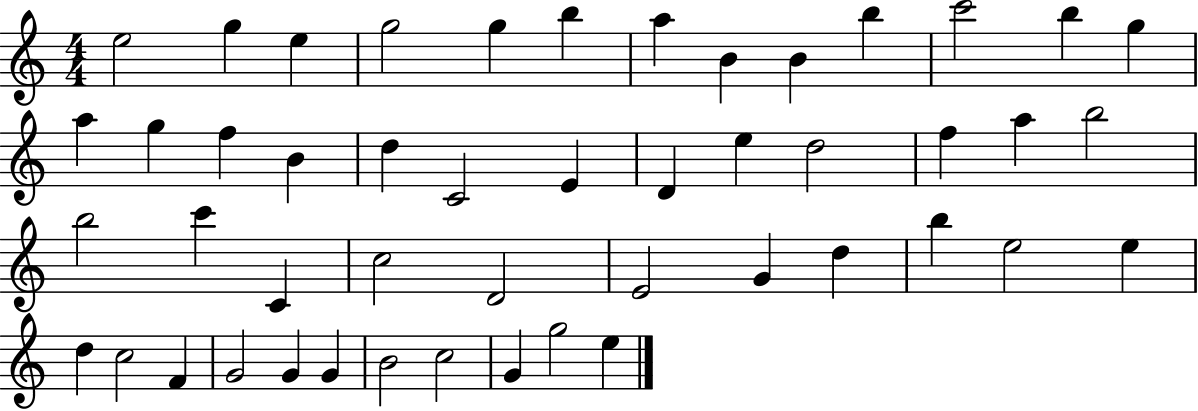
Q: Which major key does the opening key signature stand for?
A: C major